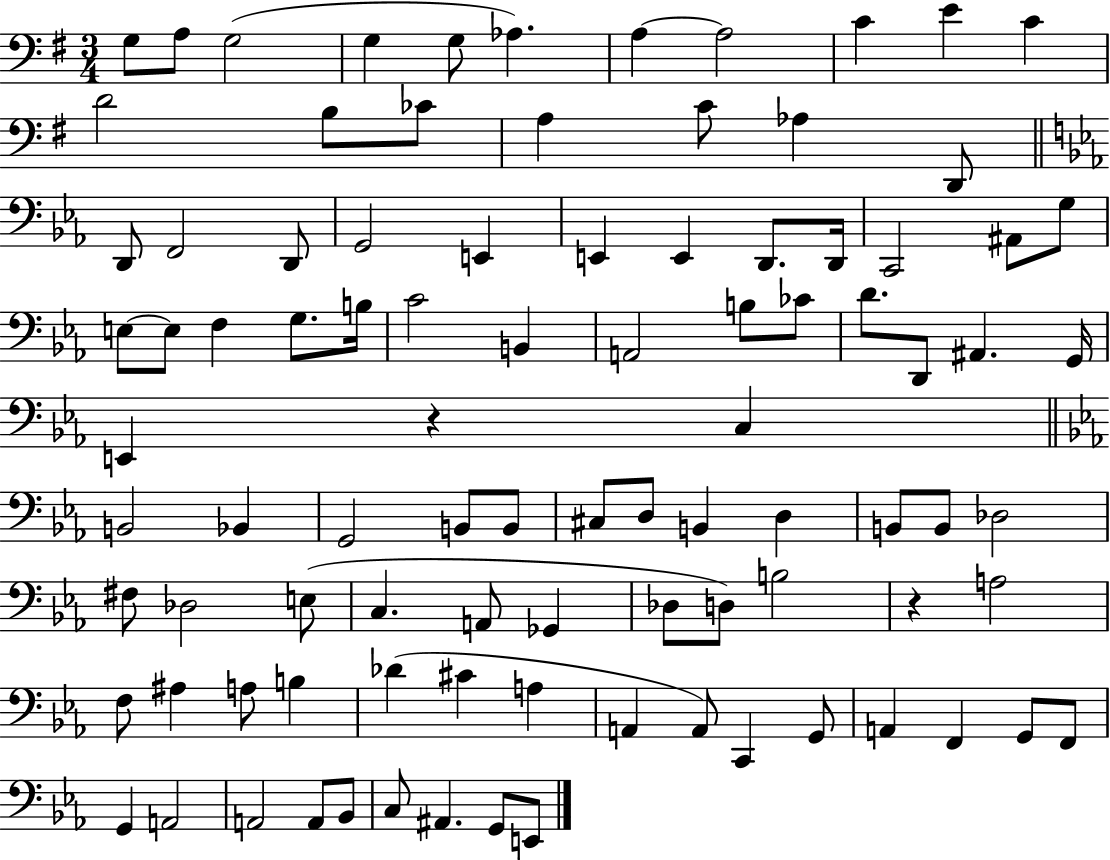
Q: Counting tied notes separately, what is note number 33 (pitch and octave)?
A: F3